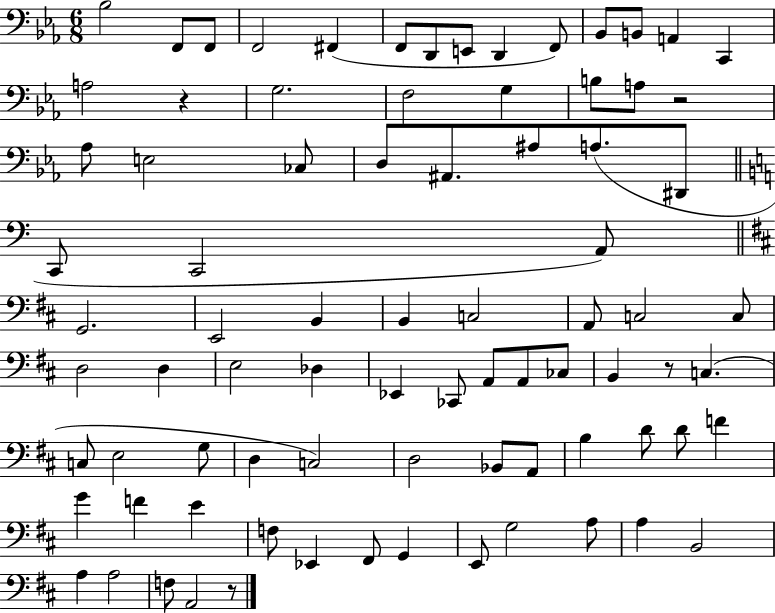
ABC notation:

X:1
T:
M:6/8
L:1/8
K:Eb clef=bass
B,4 F,, F,, | F,,4 (^F,,2 | F,, D,, =E,, D,,2 F,,) | B,, =B,, =A,,2 C,,2 |
=A,4 z2 | G,6 | F,4 G,2 | =B, =A, z4 |
A, =E,4 _C, | D, ^A,,3/2 ^A, (=A,3/2 ^D,, ||
K:C clef=bass
C,, C,,4 A,,) ||
K:D clef=bass
G,,6 | E,,4 B,,2 | B,,2 =C,4 | A,, =C,4 =C, |
D,4 D,2 | E,4 _D,2 | _E,,2 _C,, A,, A,, _C, | B,,2 z (=C,3 |
=C, E,4 G, | D,2 =C,4) | D,4 _B,, A,, | B,2 D D =F2 |
G2 =F2 E2 | =F, _E,,2 ^F,, G,,2 | E,, G,4 A, | A,2 B,,4 |
A,2 A,4 | =F, A,,4 z |]